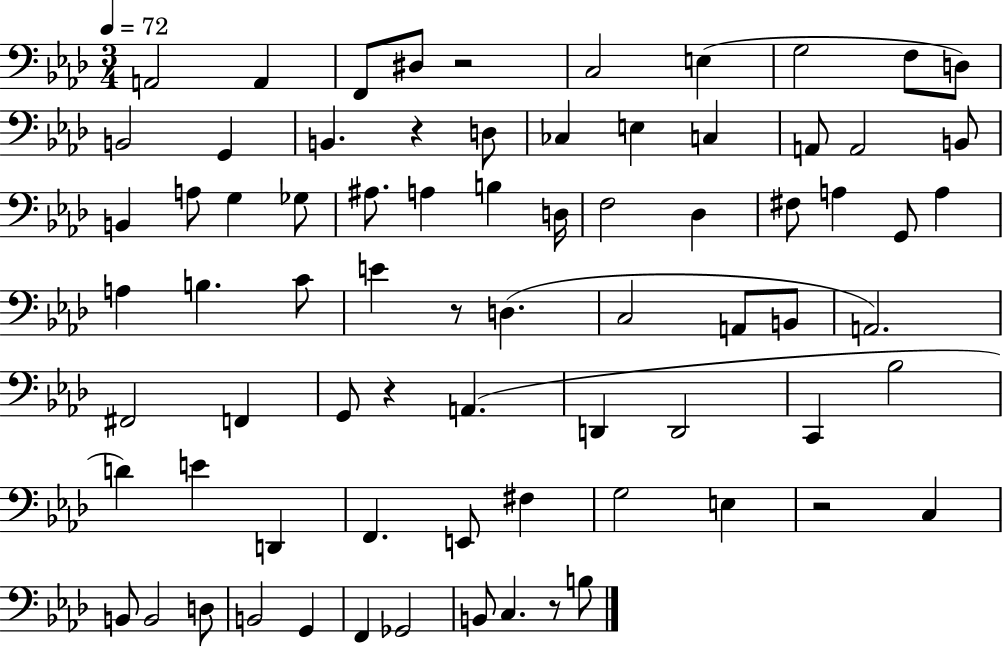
A2/h A2/q F2/e D#3/e R/h C3/h E3/q G3/h F3/e D3/e B2/h G2/q B2/q. R/q D3/e Cb3/q E3/q C3/q A2/e A2/h B2/e B2/q A3/e G3/q Gb3/e A#3/e. A3/q B3/q D3/s F3/h Db3/q F#3/e A3/q G2/e A3/q A3/q B3/q. C4/e E4/q R/e D3/q. C3/h A2/e B2/e A2/h. F#2/h F2/q G2/e R/q A2/q. D2/q D2/h C2/q Bb3/h D4/q E4/q D2/q F2/q. E2/e F#3/q G3/h E3/q R/h C3/q B2/e B2/h D3/e B2/h G2/q F2/q Gb2/h B2/e C3/q. R/e B3/e